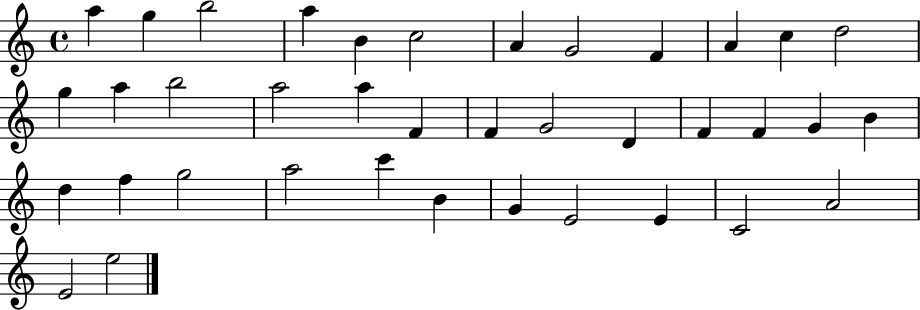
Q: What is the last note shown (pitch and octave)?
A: E5